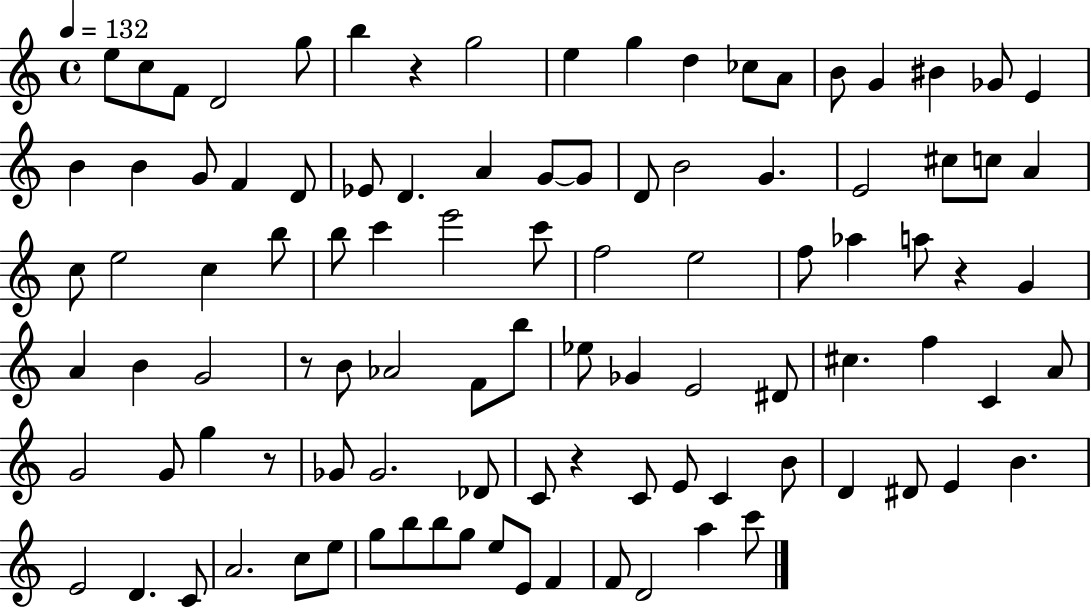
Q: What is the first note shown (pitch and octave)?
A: E5